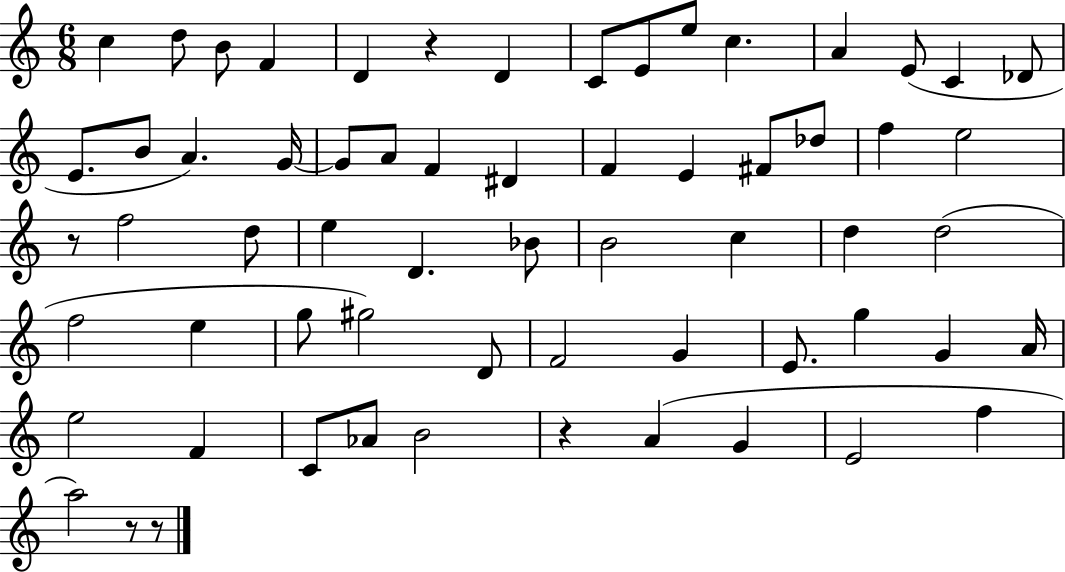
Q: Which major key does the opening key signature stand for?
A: C major